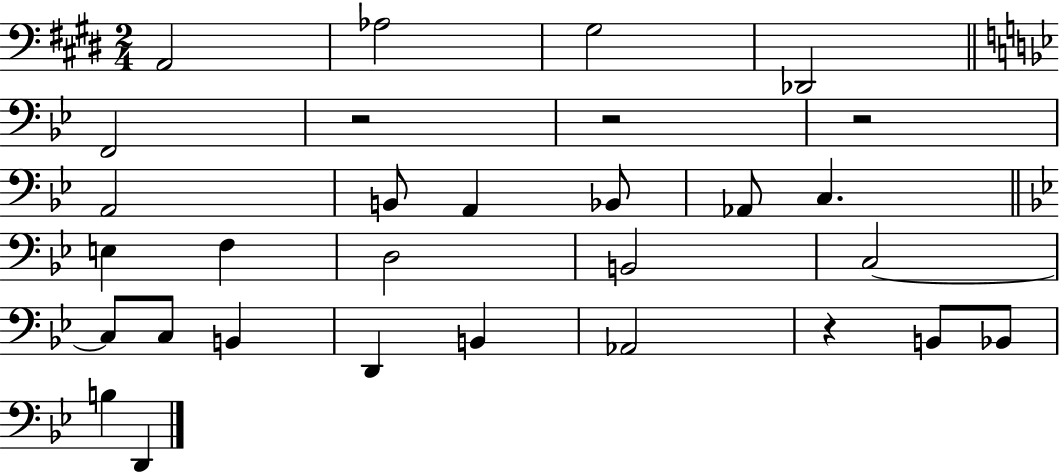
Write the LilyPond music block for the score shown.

{
  \clef bass
  \numericTimeSignature
  \time 2/4
  \key e \major
  a,2 | aes2 | gis2 | des,2 | \break \bar "||" \break \key bes \major f,2 | r2 | r2 | r2 | \break a,2 | b,8 a,4 bes,8 | aes,8 c4. | \bar "||" \break \key bes \major e4 f4 | d2 | b,2 | c2~ | \break c8 c8 b,4 | d,4 b,4 | aes,2 | r4 b,8 bes,8 | \break b4 d,4 | \bar "|."
}